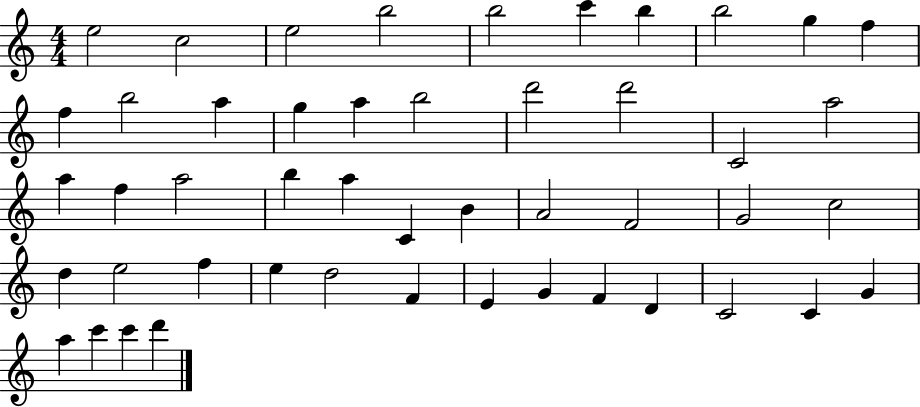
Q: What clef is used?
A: treble